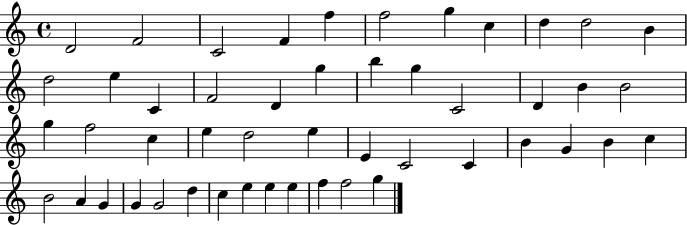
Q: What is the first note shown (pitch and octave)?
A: D4